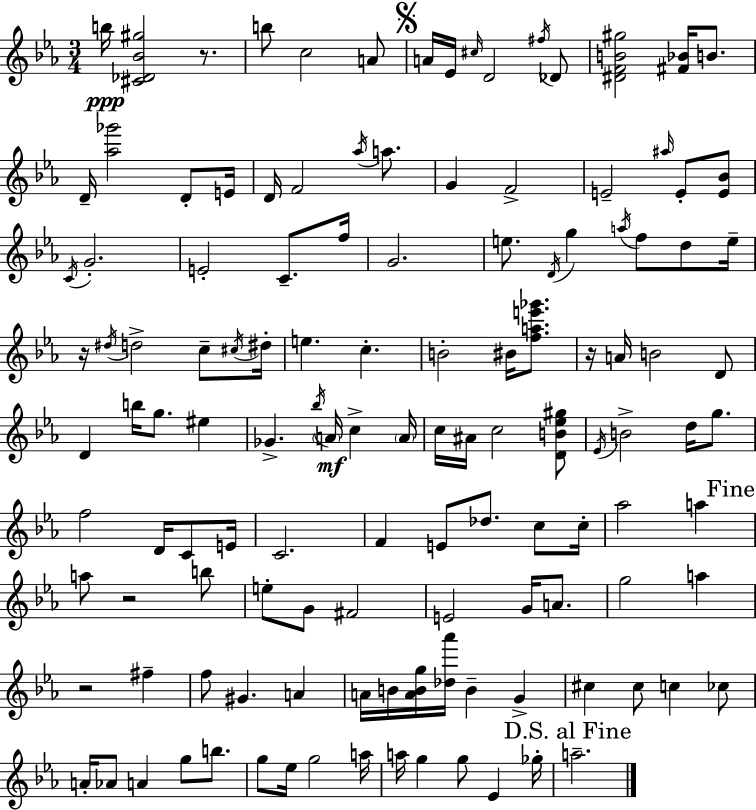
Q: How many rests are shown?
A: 5